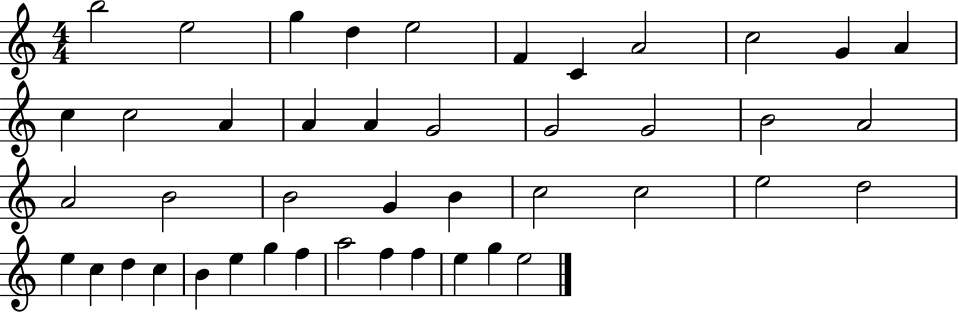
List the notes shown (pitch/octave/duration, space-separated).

B5/h E5/h G5/q D5/q E5/h F4/q C4/q A4/h C5/h G4/q A4/q C5/q C5/h A4/q A4/q A4/q G4/h G4/h G4/h B4/h A4/h A4/h B4/h B4/h G4/q B4/q C5/h C5/h E5/h D5/h E5/q C5/q D5/q C5/q B4/q E5/q G5/q F5/q A5/h F5/q F5/q E5/q G5/q E5/h